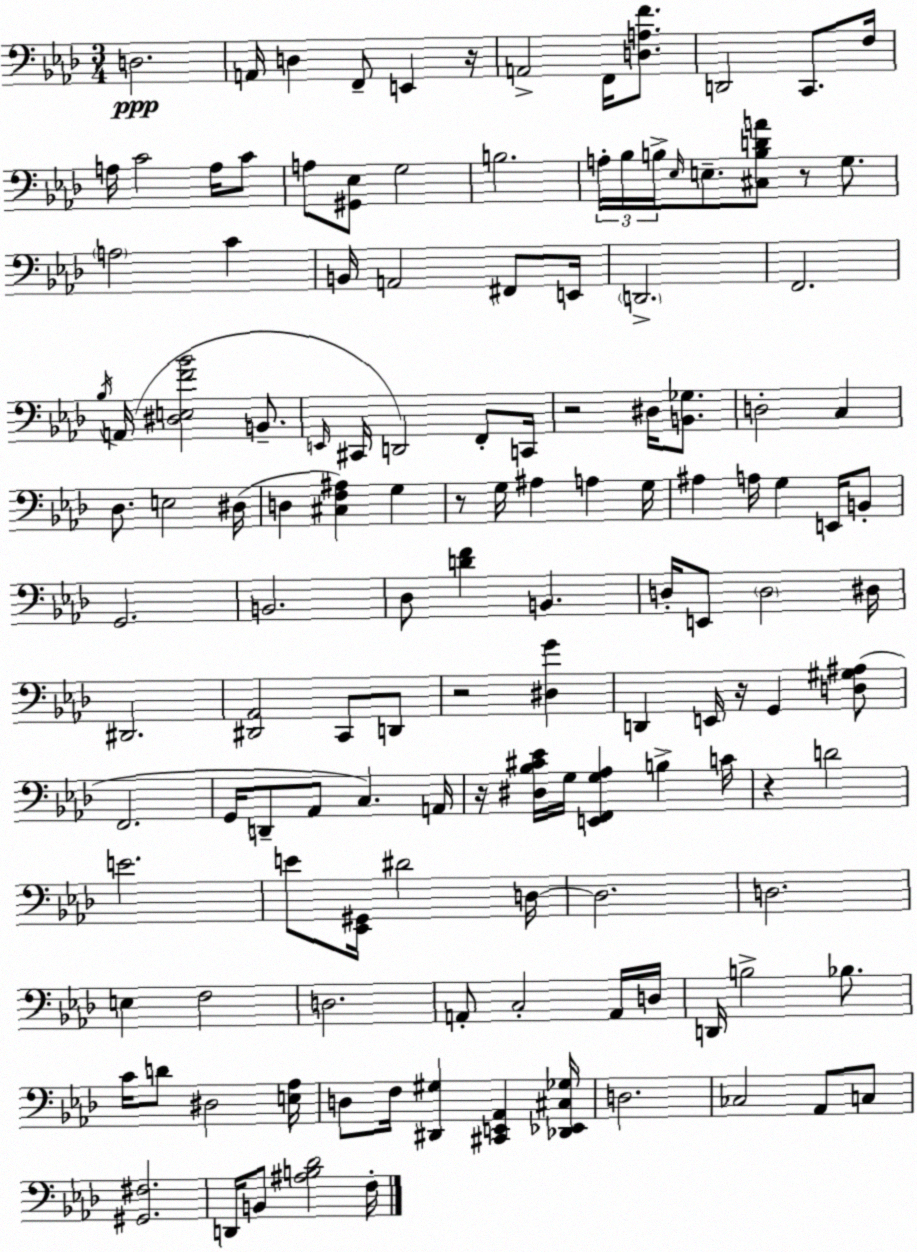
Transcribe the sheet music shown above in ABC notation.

X:1
T:
M:3/4
L:1/8
K:Ab clef=bass
!ppp!=D,6 | =A,,/2 =D,2 !tenuto!F,, =E,,2 z/2 | !accent!=A,,4 F,,/2 [=D,=A,F]3/2 | =D,,4 C,,3/2 F,/2 |
=A,/2 C4 =A,/2 C | =A, [^G,,E,] =G,4 | =B,6 | (3.=A,/2 B,/2 !accent!=B,/2 {E,/2} !tenuto!=E,3/2 [^C,=B,=D=A] z G,3/2 |
=A,4 C2 | =B,,/2 =A,,4 ^F,, =E,,/2 | !accent!=D,,6 | F,,6 |
{/B,/2} (=A,,/2 [^D,=E,FB]4 !tenuto!=B,,3/2 | {=E,,/2} ^C,,/2 =D,,4) .F,, =C,,/2 | z4 ^D,/2 [=B,,_G,]3/2 | .=D,4 C,2 |
D,3/2 =E,4 (^D,/2 | =D,2 [^C,F,^A,]2) G,2 | z G,/2 ^A,2 =A,2 G,/2 | ^A,2 =A,/2 G,2 =E,,/2 .=B,, |
G,,6 | =B,,6 | D, [=DF]2 =B,,3 | .=D,/2 =E,, =D,4 ^D,/2 |
^D,,6 | [^D,,A,,]4 C,, =D,, | z4 [^D,G]2 | =D,,2 =E,,/2 z/2 G,,2 ([=D,^G,^A,] |
F,,6 | G,,/2 !tenuto!=D,, A,, C,3) =A,,/2 | z/2 [^D,B,^CE]/2 G,/2 [=E,,F,,G,A,]2 !accent!=B,2 =C/2 | z2 =D4 |
=E6 | =E [_E,,^G,,]/2 ^D4 =D,/2- | =D,6 | =D,6 |
=E,2 F,4 | =D,6 | .=A,, .C,4 =A,,/2 =D,/2 | =D,,/2 !accent!=B,4 _B,3/2 |
C/2 =D ^D,4 [=E,A,]/2 | =D, F,/2 [^D,,^G,]2 [^C,,=E,,A,,]2 [_D,,_E,,^C,_G,]/2 | =D,6 | _C,4 A,, =C, |
[^G,,^F,]6 | =D,,/2 =B,, [^A,=B,_D]4 .F,/2 |]